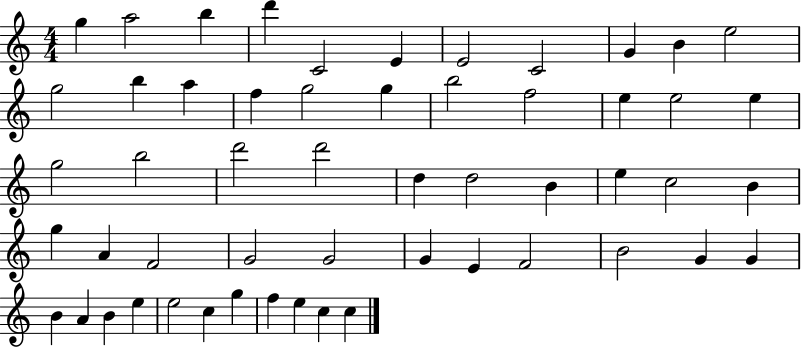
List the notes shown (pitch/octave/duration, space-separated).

G5/q A5/h B5/q D6/q C4/h E4/q E4/h C4/h G4/q B4/q E5/h G5/h B5/q A5/q F5/q G5/h G5/q B5/h F5/h E5/q E5/h E5/q G5/h B5/h D6/h D6/h D5/q D5/h B4/q E5/q C5/h B4/q G5/q A4/q F4/h G4/h G4/h G4/q E4/q F4/h B4/h G4/q G4/q B4/q A4/q B4/q E5/q E5/h C5/q G5/q F5/q E5/q C5/q C5/q